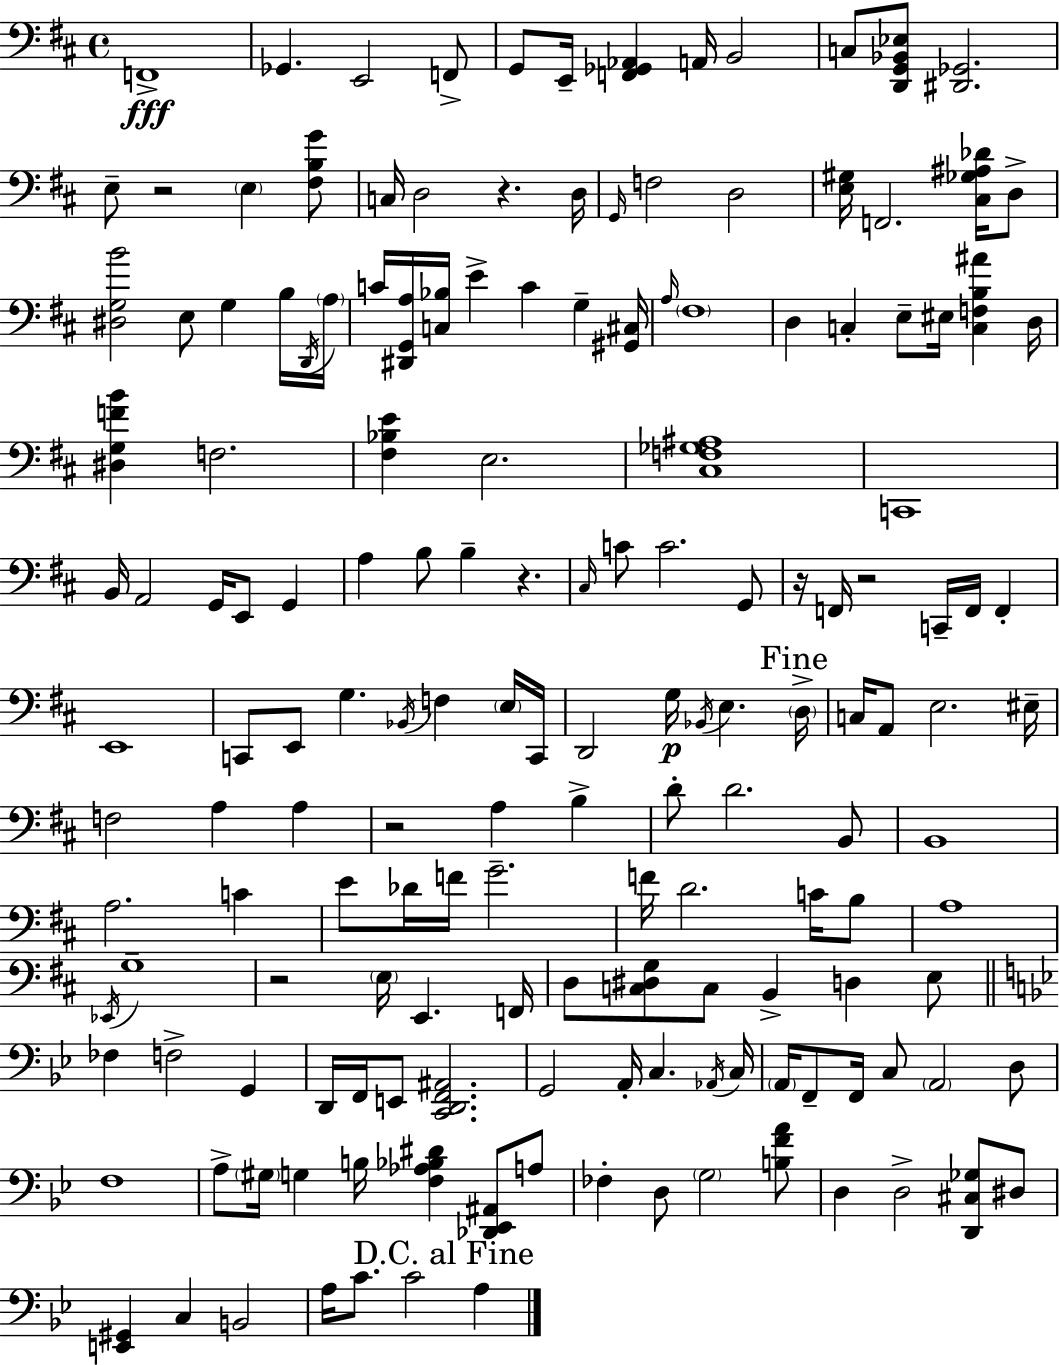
X:1
T:
M:C
L:1/8
K:D clef=bass
!fff!!accent!=F,,8 | _G,,3 E,,4 !accent!=F,, | G,, !tenuto!E,,/2 [=F,,_G,,_A,,]2 =A,,/2 B,,4 | =C, [D,,G,,_B,,_E,] [^D,,_G,,]6 |
!tenuto!E, z4 E,2 [F,B,G] | =C,/2 D,4 z3 D,/2 | {G,,/2} =F,4 D,4 | [E,^G,]/2 =F,,6 [C,_G,^A,_D]/2 !accent!=D, |
[^D,G,B]4 E, G,2 B,/2 {/=D,,/2} A,/2 | =C/2 [^D,,G,,A,]/2 [=C,_B,]/2 !accent!E2 =C2 !tenuto!G,2 [^G,,^C,]/2 | {A,/2} F,8 | D,2 .=C,2 !tenuto!E, ^E,/2 [=C,=F,B,^A]2 D,/2 |
[^D,G,=FB]2 =F,6 | [F,_B,E]2 E,6 | [C,=F,_G,^A,]8 | =C,,8 |
B,,/2 A,,4 G,,/2 E,, G,,2 | A,2 B, !tenuto!B,2 z3 | {C,/2} =C =C6 G,, | z/2 =F,,/2 z4 !tenuto!=C,,/2 =F,,/2 .=F,,2 |
E,,8 | =C,, E,, G,3 {/_B,,/2} =F,2 E,/2 =C,,/2 | D,,4 !p!G,/2 {/_B,,/2} E,3 !accent!D,/2 "^Fine"| =C,/2 A,, E,6 !tenuto!^E,/2 |
=F,4 A,2 A,2 | z4 A,2 !accent!B,2 | .D D6 B,, | B,,8 |
A,6 =C2 | E _D/2 =F/2 !tenuto!G6 | =F/2 D6 =C/2 B, | A,8 |
{/_E,,/2} !tenuto!G,8 | z4 E,/2 E,,3 =F,,/2 | D, [=C,^D,G,] =C, !accent!B,,2 =D,2 E, ||
K:Bb clef=bass
_F,2 !accent!=F,4 G,,2 | D,,/2 F,,/2 =E,, [C,,D,,F,,^A,,]6 | G,,4 .A,,/2 C,3 {/_A,,/2} C,/2 | A,,/2 !tenuto!F,, F,,/2 C, A,,4 D, |
F,8 | !accent!A, ^G,/2 =G,2 =B,/2 [F,_A,_B,^D]2 [_D,,E,,^A,,] =A, | ._F,2 D, G,4 [=B,=FA] | D,2 !accent!D,4 [D,,^C,_G,] ^D, |
[=E,,^G,,]2 C,2 =B,,4 | A,/2 C3/2 C4 A,2 "^D.C. al Fine"|]